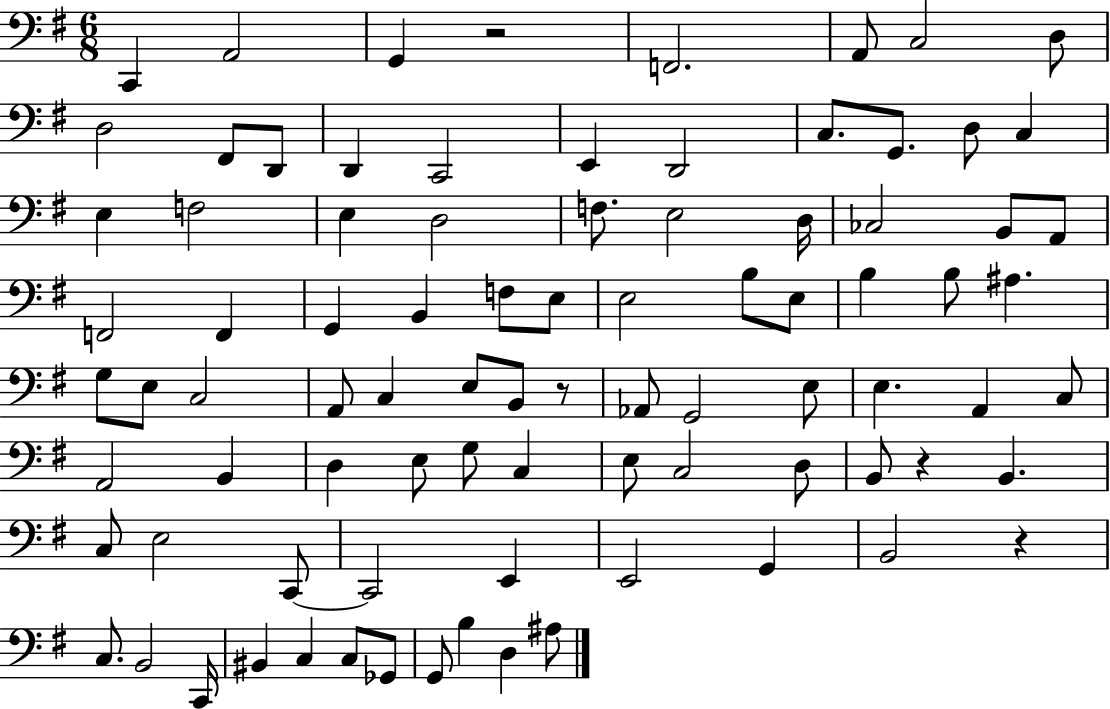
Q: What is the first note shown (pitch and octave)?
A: C2